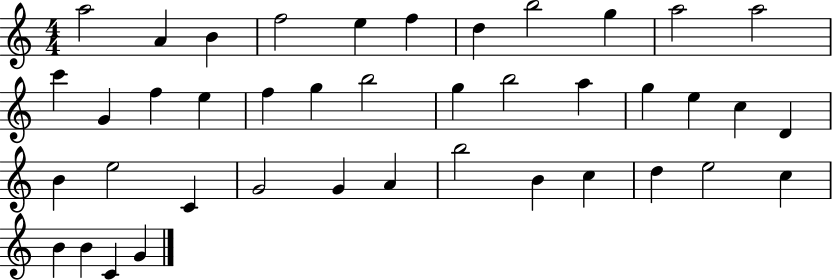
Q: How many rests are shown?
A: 0